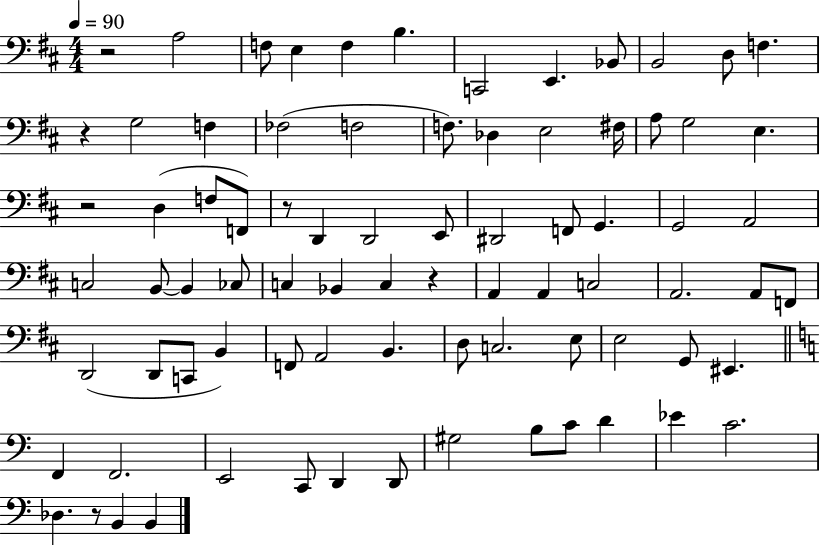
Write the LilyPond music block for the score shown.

{
  \clef bass
  \numericTimeSignature
  \time 4/4
  \key d \major
  \tempo 4 = 90
  r2 a2 | f8 e4 f4 b4. | c,2 e,4. bes,8 | b,2 d8 f4. | \break r4 g2 f4 | fes2( f2 | f8.) des4 e2 fis16 | a8 g2 e4. | \break r2 d4( f8 f,8) | r8 d,4 d,2 e,8 | dis,2 f,8 g,4. | g,2 a,2 | \break c2 b,8~ b,4 ces8 | c4 bes,4 c4 r4 | a,4 a,4 c2 | a,2. a,8 f,8 | \break d,2( d,8 c,8 b,4) | f,8 a,2 b,4. | d8 c2. e8 | e2 g,8 eis,4. | \break \bar "||" \break \key a \minor f,4 f,2. | e,2 c,8 d,4 d,8 | gis2 b8 c'8 d'4 | ees'4 c'2. | \break des4. r8 b,4 b,4 | \bar "|."
}